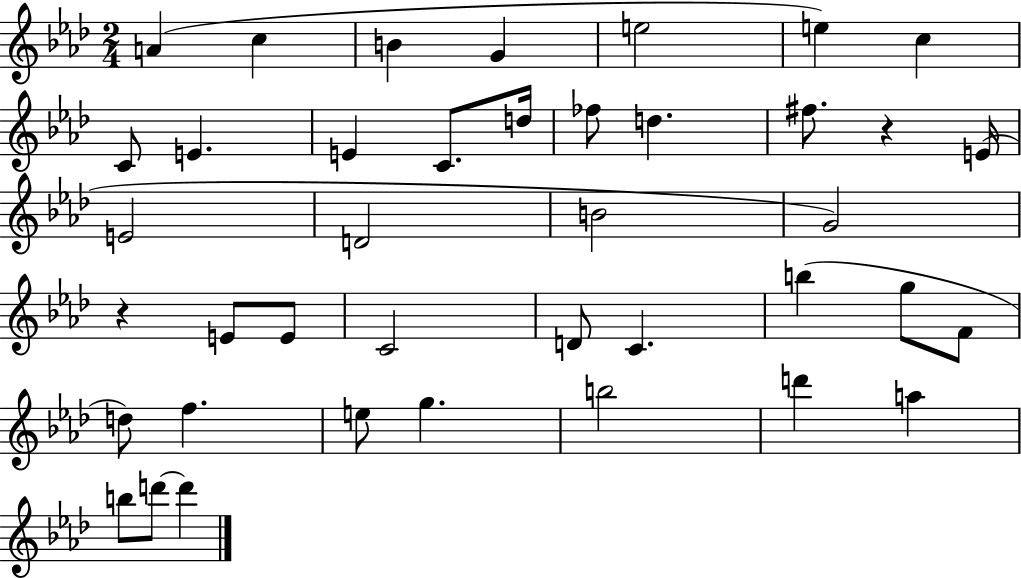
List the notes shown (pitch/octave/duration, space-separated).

A4/q C5/q B4/q G4/q E5/h E5/q C5/q C4/e E4/q. E4/q C4/e. D5/s Fb5/e D5/q. F#5/e. R/q E4/s E4/h D4/h B4/h G4/h R/q E4/e E4/e C4/h D4/e C4/q. B5/q G5/e F4/e D5/e F5/q. E5/e G5/q. B5/h D6/q A5/q B5/e D6/e D6/q